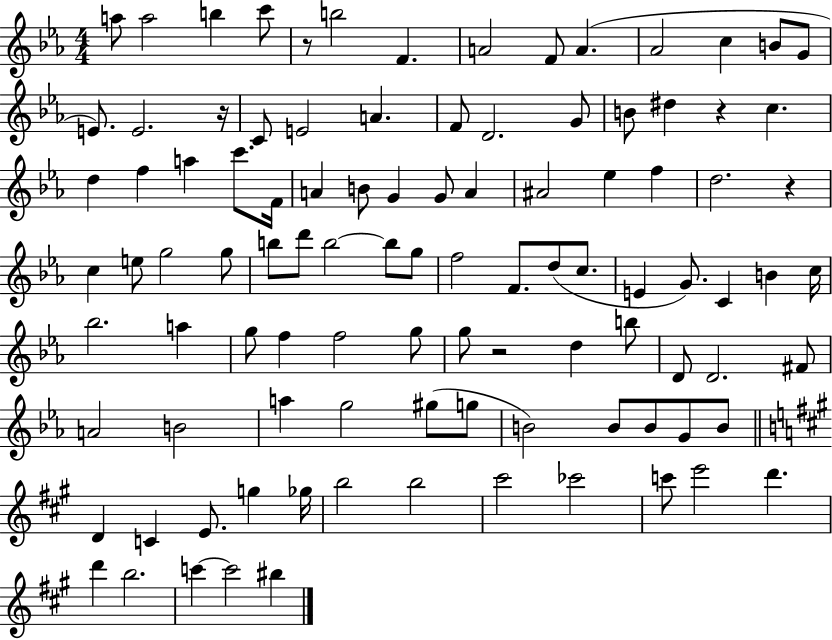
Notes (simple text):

A5/e A5/h B5/q C6/e R/e B5/h F4/q. A4/h F4/e A4/q. Ab4/h C5/q B4/e G4/e E4/e. E4/h. R/s C4/e E4/h A4/q. F4/e D4/h. G4/e B4/e D#5/q R/q C5/q. D5/q F5/q A5/q C6/e. F4/s A4/q B4/e G4/q G4/e A4/q A#4/h Eb5/q F5/q D5/h. R/q C5/q E5/e G5/h G5/e B5/e D6/e B5/h B5/e G5/e F5/h F4/e. D5/e C5/e. E4/q G4/e. C4/q B4/q C5/s Bb5/h. A5/q G5/e F5/q F5/h G5/e G5/e R/h D5/q B5/e D4/e D4/h. F#4/e A4/h B4/h A5/q G5/h G#5/e G5/e B4/h B4/e B4/e G4/e B4/e D4/q C4/q E4/e. G5/q Gb5/s B5/h B5/h C#6/h Cb6/h C6/e E6/h D6/q. D6/q B5/h. C6/q C6/h B#5/q